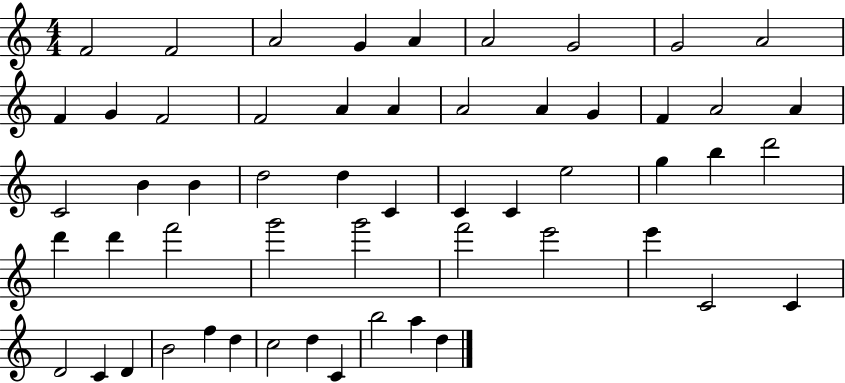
{
  \clef treble
  \numericTimeSignature
  \time 4/4
  \key c \major
  f'2 f'2 | a'2 g'4 a'4 | a'2 g'2 | g'2 a'2 | \break f'4 g'4 f'2 | f'2 a'4 a'4 | a'2 a'4 g'4 | f'4 a'2 a'4 | \break c'2 b'4 b'4 | d''2 d''4 c'4 | c'4 c'4 e''2 | g''4 b''4 d'''2 | \break d'''4 d'''4 f'''2 | g'''2 g'''2 | f'''2 e'''2 | e'''4 c'2 c'4 | \break d'2 c'4 d'4 | b'2 f''4 d''4 | c''2 d''4 c'4 | b''2 a''4 d''4 | \break \bar "|."
}